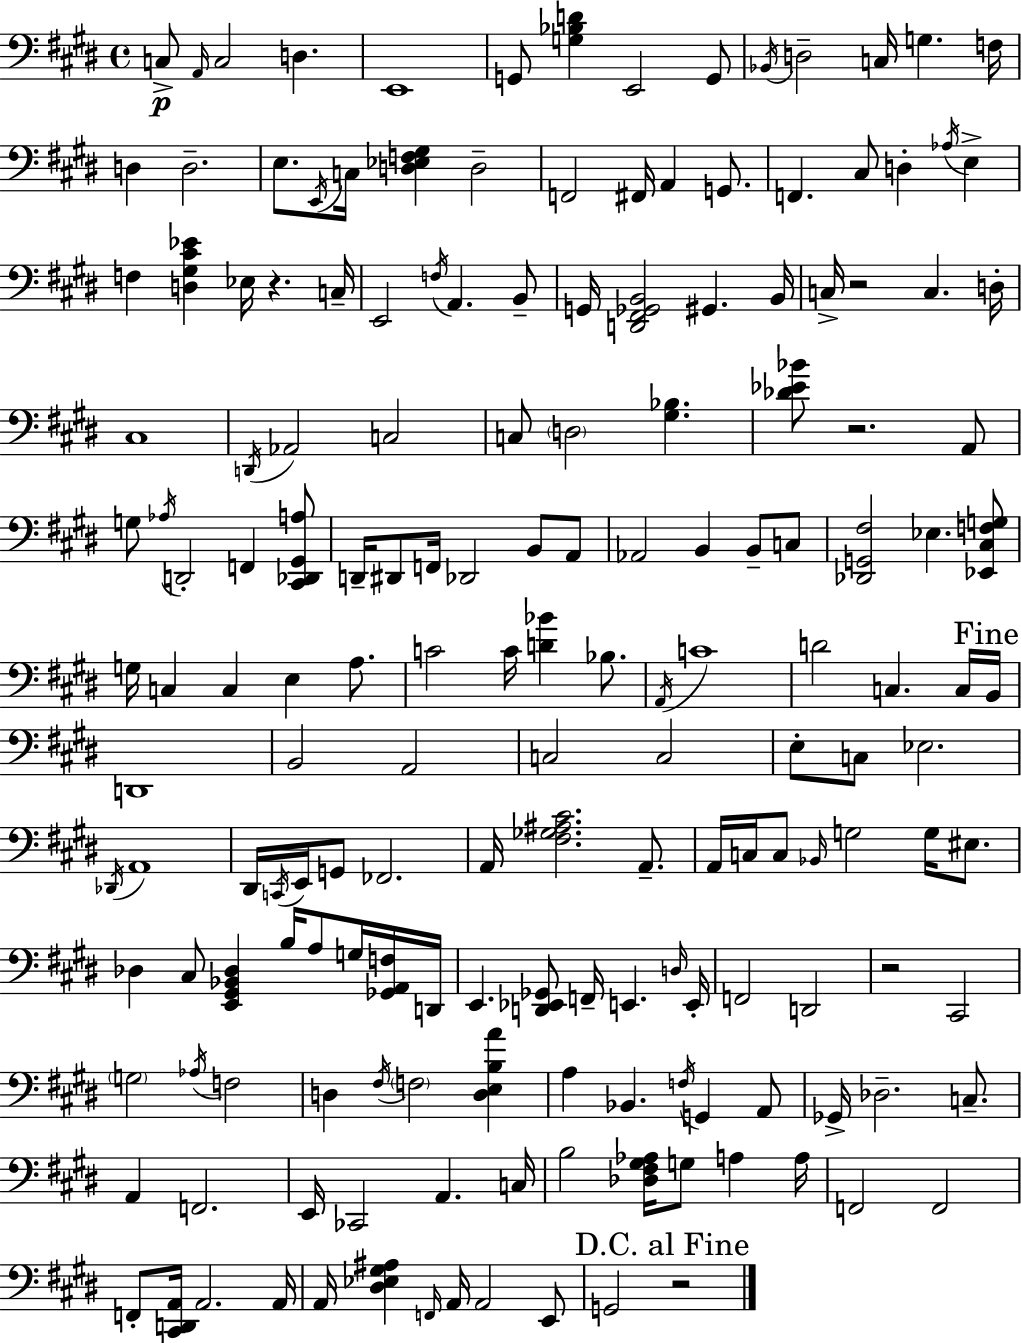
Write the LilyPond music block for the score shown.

{
  \clef bass
  \time 4/4
  \defaultTimeSignature
  \key e \major
  c8->\p \grace { a,16 } c2 d4. | e,1 | g,8 <g bes d'>4 e,2 g,8 | \acciaccatura { bes,16 } d2-- c16 g4. f16 | \break d4 d2.-- | e8. \acciaccatura { e,16 } c16 <d ees f gis>4 d2-- | f,2 fis,16 a,4 g,8. | f,4. cis8 d4-. \acciaccatura { aes16 } e4-> | \break f4 <d gis cis' ees'>4 ees16 r4. c16-- | e,2 \acciaccatura { f16 } a,4. b,8-- | g,16 <d, fis, ges, b,>2 gis,4. b,16 | c16-> r2 c4. d16-. | \break cis1 | \acciaccatura { d,16 } aes,2 c2 | c8 \parenthesize d2 <gis bes>4. | <des' ees' bes'>8 r2. a,8 | \break g8 \acciaccatura { aes16 } d,2-. f,4 <cis, des, gis, a>8 | d,16-- dis,8 f,16 des,2 b,8 a,8 | aes,2 b,4 b,8-- c8 | <des, g, fis>2 ees4. <ees, cis f g>8 | \break g16 c4 c4 e4 a8. | c'2 c'16 <d' bes'>4 bes8. | \acciaccatura { a,16 } c'1 | d'2 c4. c16 b,16 | \break \once \override Score.RehearsalMark.break-visibility = #begin-of-line-invisible \once \override Score.RehearsalMark.self-alignment-X = #RIGHT \mark "Fine" d,1 | b,2 a,2 | c2 c2 | e8-. c8 ees2. | \break \acciaccatura { des,16 } a,1 | dis,16 \acciaccatura { c,16 } e,16 g,8 fes,2. | a,16 <fis ges ais cis'>2. a,8.-- | a,16 c16 c8 \grace { bes,16 } g2 g16 eis8. | \break des4 cis8 <e, gis, bes, des>4 b16 a8 g16 <ges, a, f>16 d,16 | e,4. <d, ees, ges,>8 f,16-- e,4. \grace { d16 } e,16-. | f,2 d,2 | r2 cis,2 | \break \parenthesize g2 \acciaccatura { aes16 } f2 | d4 \acciaccatura { fis16 } \parenthesize f2 <d e b a'>4 | a4 bes,4. \acciaccatura { f16 } g,4 a,8 | ges,16-> des2.-- c8.-- | \break a,4 f,2. | e,16 ces,2 a,4. c16 | b2 <des fis gis aes>16 g8 a4 a16 | f,2 f,2 | \break f,8-. <cis, d, a,>16 a,2. a,16 | a,16 <dis ees gis ais>4 \grace { f,16 } a,16 a,2 e,8 | g,2 r2 | \once \override Score.RehearsalMark.break-visibility = #begin-of-line-invisible \once \override Score.RehearsalMark.self-alignment-X = #RIGHT \mark "D.C. al Fine" \bar "|."
}